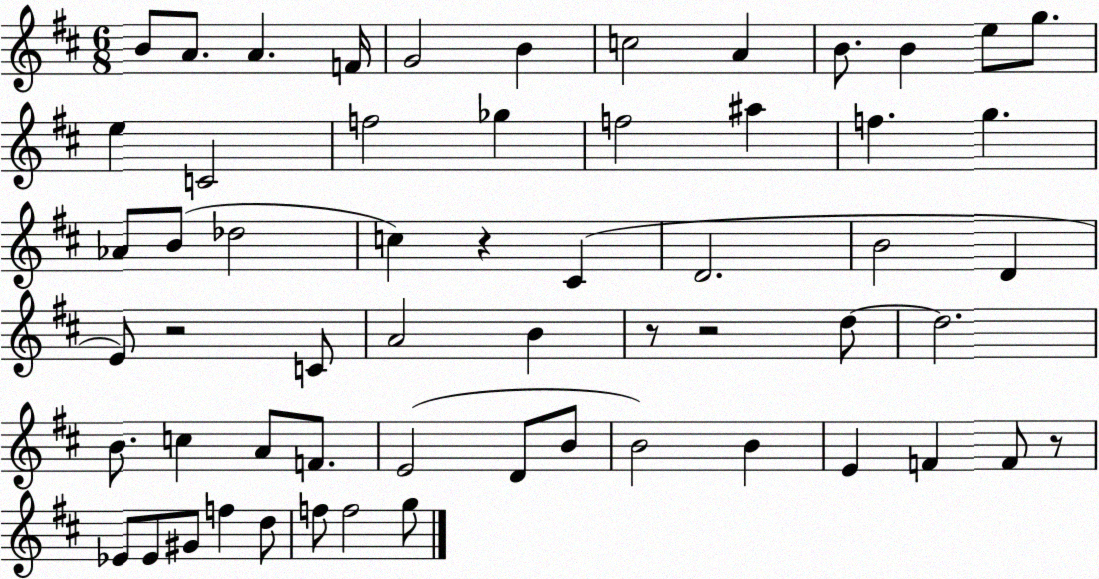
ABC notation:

X:1
T:
M:6/8
L:1/8
K:D
B A3/2 A3 =F/2 | G4 B2 | =c4 A2 | B3/2 B2 e g3/2 |
e2 =C4 | =f4 _g2 | =f4 ^a2 | =f3 g3 |
_A (B _d4 | =c2) z2 (^C2 | D6 | B4 D2 |
E) z4 =C | A4 B2 | z z4 d- | d6 |
B3/2 =c2 A =F3/2 | (E4 D B | B4) B2 | E2 =F2 =F z |
_E _E ^G =f2 d | =f =f4 g |]